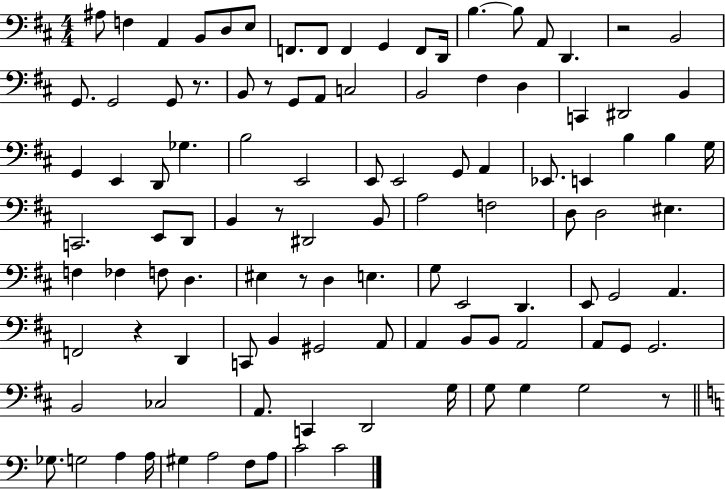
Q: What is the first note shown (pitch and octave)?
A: A#3